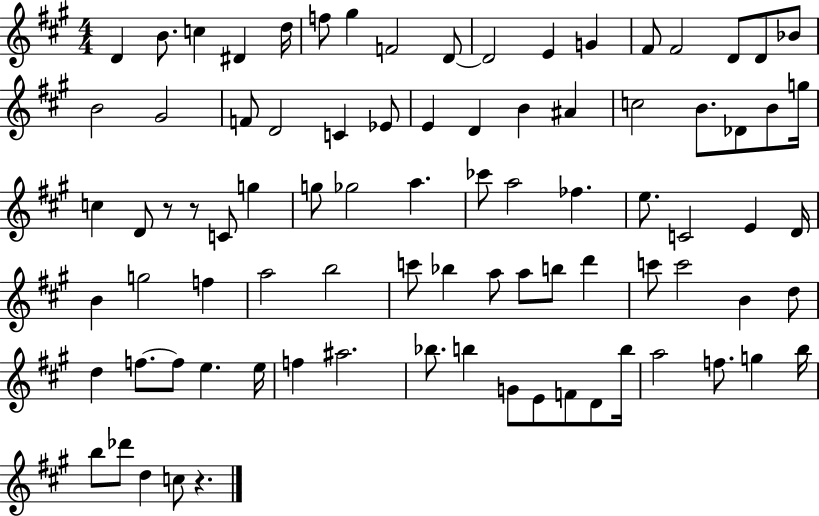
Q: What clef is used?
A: treble